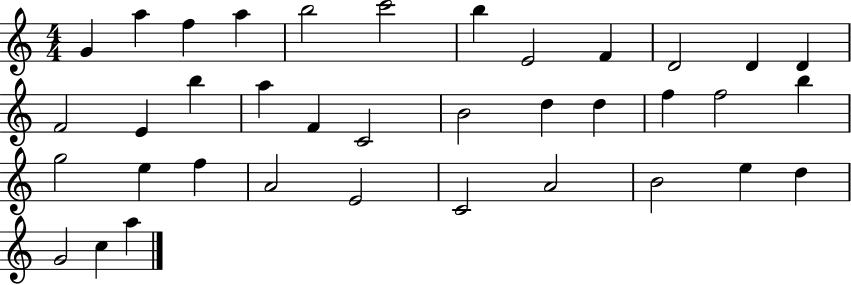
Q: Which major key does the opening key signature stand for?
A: C major